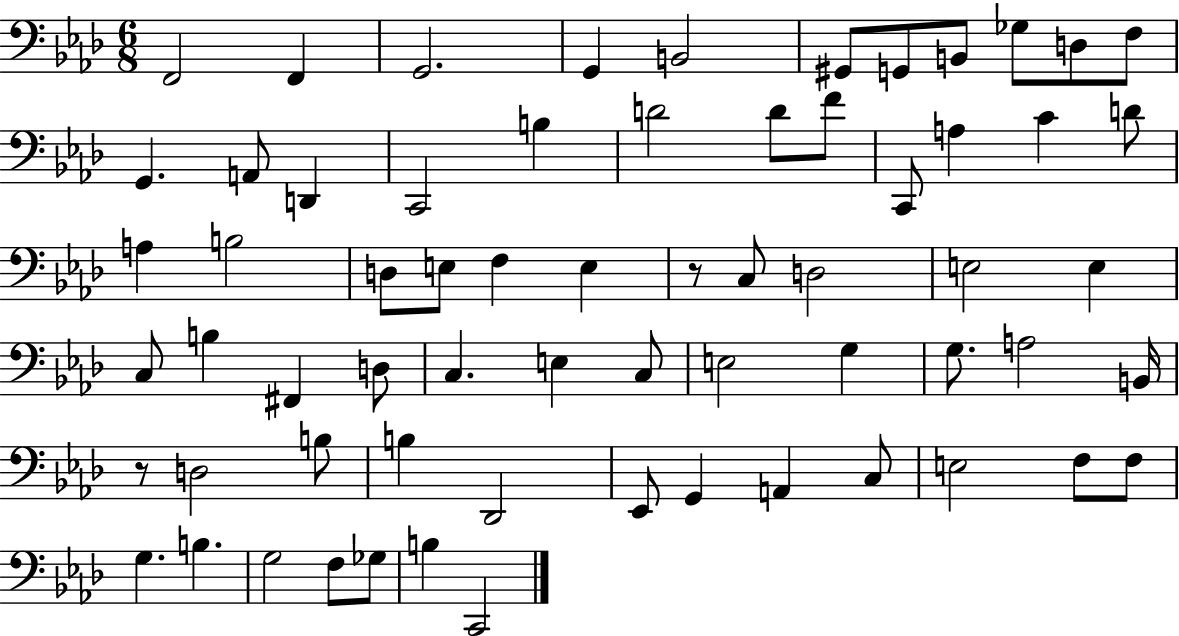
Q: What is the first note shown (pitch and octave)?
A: F2